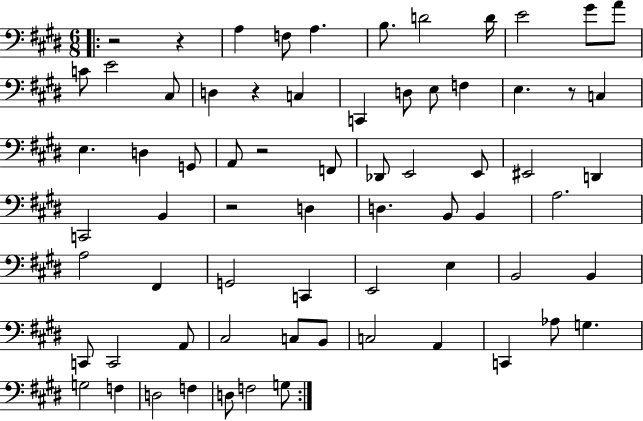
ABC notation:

X:1
T:
M:6/8
L:1/8
K:E clef=bass
|: z4 z2 | A,2 =F, A,3 | B,3/2 =D4 =D/2 | E4 G A |
=C E4 ^C, | =D,2 z2 =C,2 | =C,,2 =D, E, =F,2 | E,3 z =C,2 |
E,3 =D,2 =G,, | A,, z4 =F,, | _D,, E,,4 E,, | ^E,,4 =D,,2 |
=C,,4 B,,2 | z4 =D,2 | =D,3 B,, B,,2 | A,6 |
A,4 F,,2 | =G,,4 =C,,2 | E,,4 E,2 | B,,4 B,,2 |
=C,, =C,,4 A,, | C,4 =C, B,, | =C,4 A,,2 | =C,,2 _A, =G,3 |
=G,4 =F,2 | =D,4 =F,2 | =D, =F,4 =G, :|